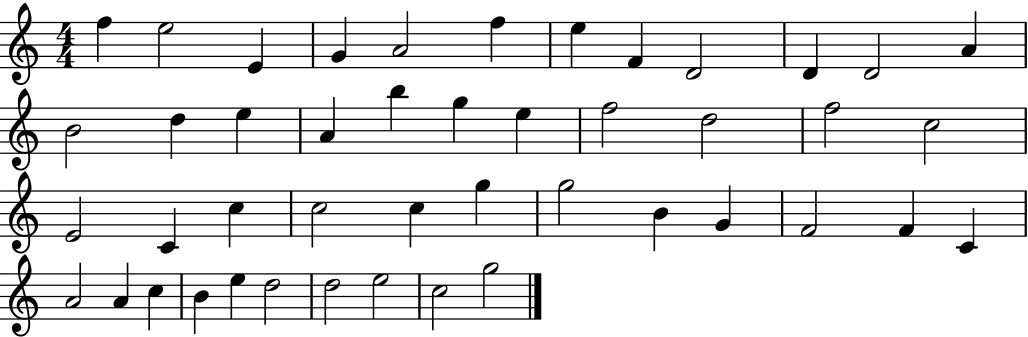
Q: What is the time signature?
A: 4/4